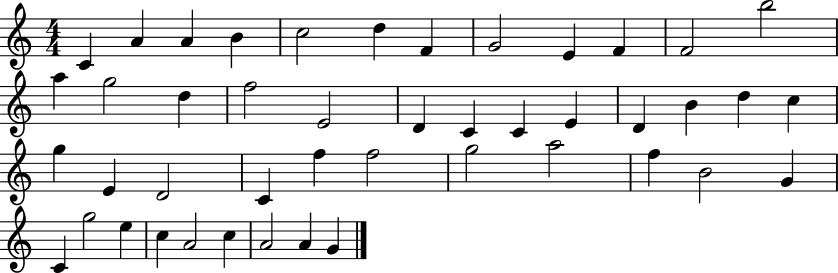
X:1
T:
M:4/4
L:1/8
K:C
C2 A2 A2 B2 | c4 d2 F2 | G4 E2 F2 | F4 b4 |
a2 g4 d2 | f4 E4 | D2 C2 C2 E2 | D2 B2 d2 c2 |
g2 E2 D4 | C2 f2 f4 | g4 a4 | f2 B4 G2 |
C2 g4 e2 | c2 A4 c2 | A4 A2 G2 |]